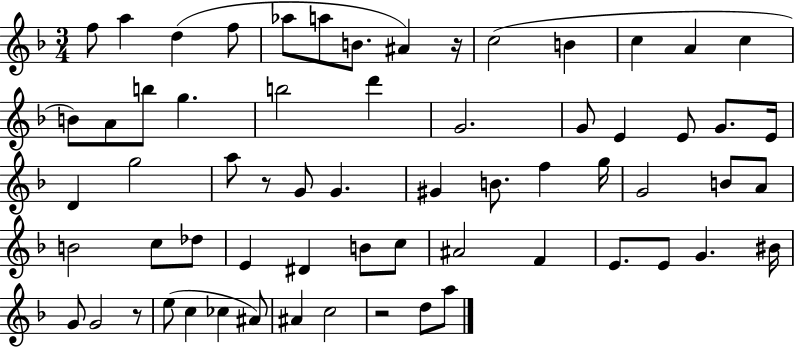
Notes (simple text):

F5/e A5/q D5/q F5/e Ab5/e A5/e B4/e. A#4/q R/s C5/h B4/q C5/q A4/q C5/q B4/e A4/e B5/e G5/q. B5/h D6/q G4/h. G4/e E4/q E4/e G4/e. E4/s D4/q G5/h A5/e R/e G4/e G4/q. G#4/q B4/e. F5/q G5/s G4/h B4/e A4/e B4/h C5/e Db5/e E4/q D#4/q B4/e C5/e A#4/h F4/q E4/e. E4/e G4/q. B#4/s G4/e G4/h R/e E5/e C5/q Cb5/q A#4/e A#4/q C5/h R/h D5/e A5/e